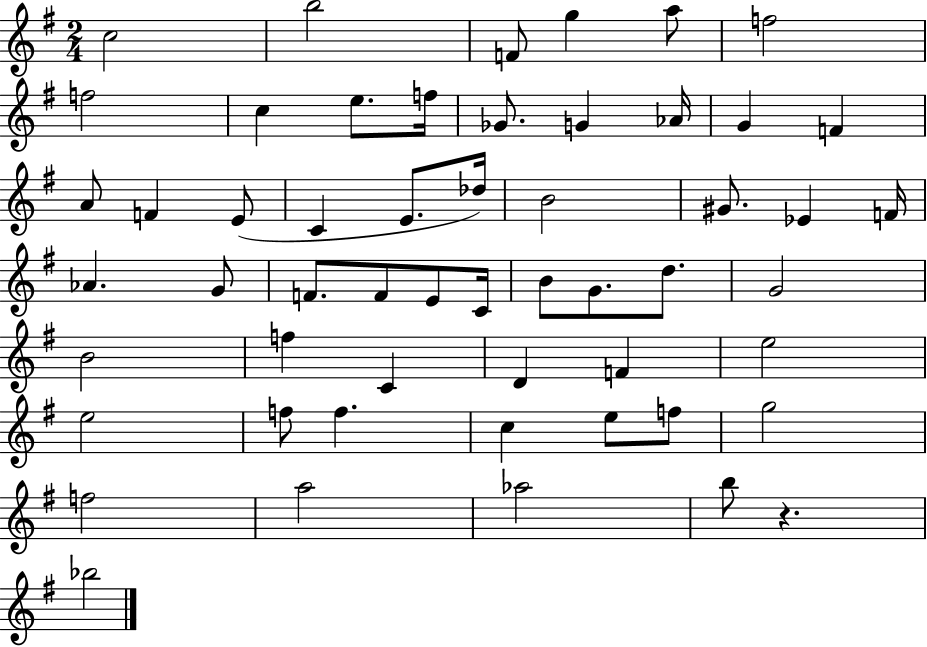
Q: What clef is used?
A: treble